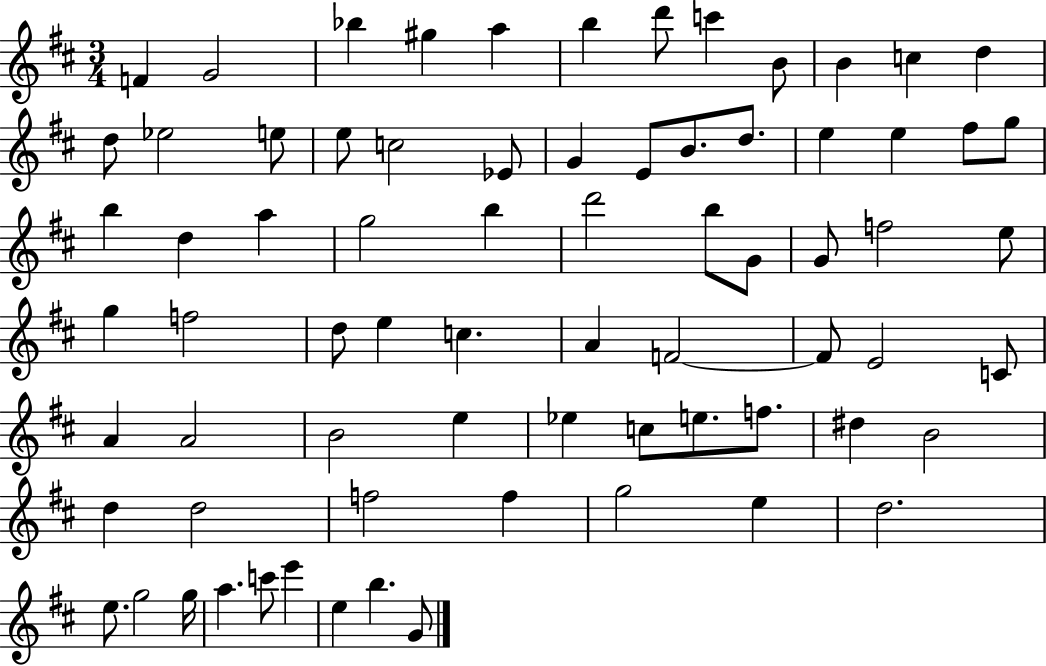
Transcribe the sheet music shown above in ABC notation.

X:1
T:
M:3/4
L:1/8
K:D
=F2 G4 | _b2 ^g2 a2 | b2 d' =c'2 B | B2 =c2 d2 |
d _e4 =e | e =c4 _E | G2 E B3/2 d3/2 | e2 e2 f g |
b2 d2 a2 | g4 b2 | d'4 b G | G =f4 e |
g2 =f4 | d e2 =c3 | A2 =F4- | =F E4 =C |
A2 A4 | B4 e2 | _e2 =c =e3/2 =f3/2 | ^d2 B4 |
d2 d4 | =f4 =f2 | g4 e2 | d6 |
e3/2 g4 g/2 | a3 =c' e'2 | e2 b3 G |]